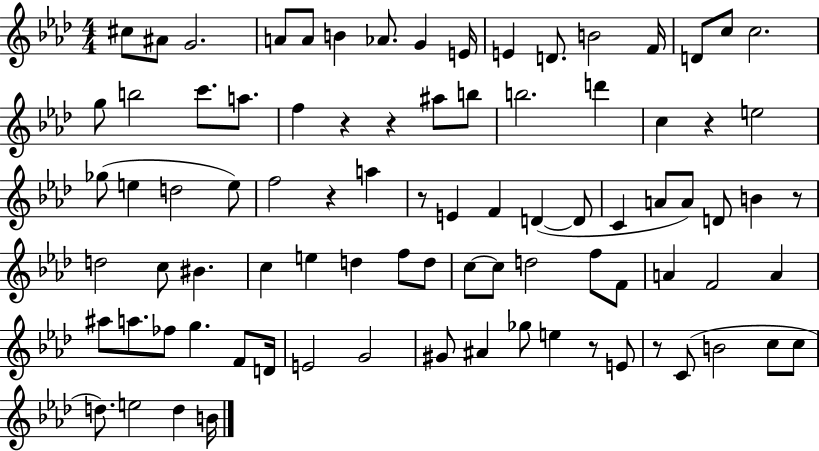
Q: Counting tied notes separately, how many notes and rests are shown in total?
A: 87